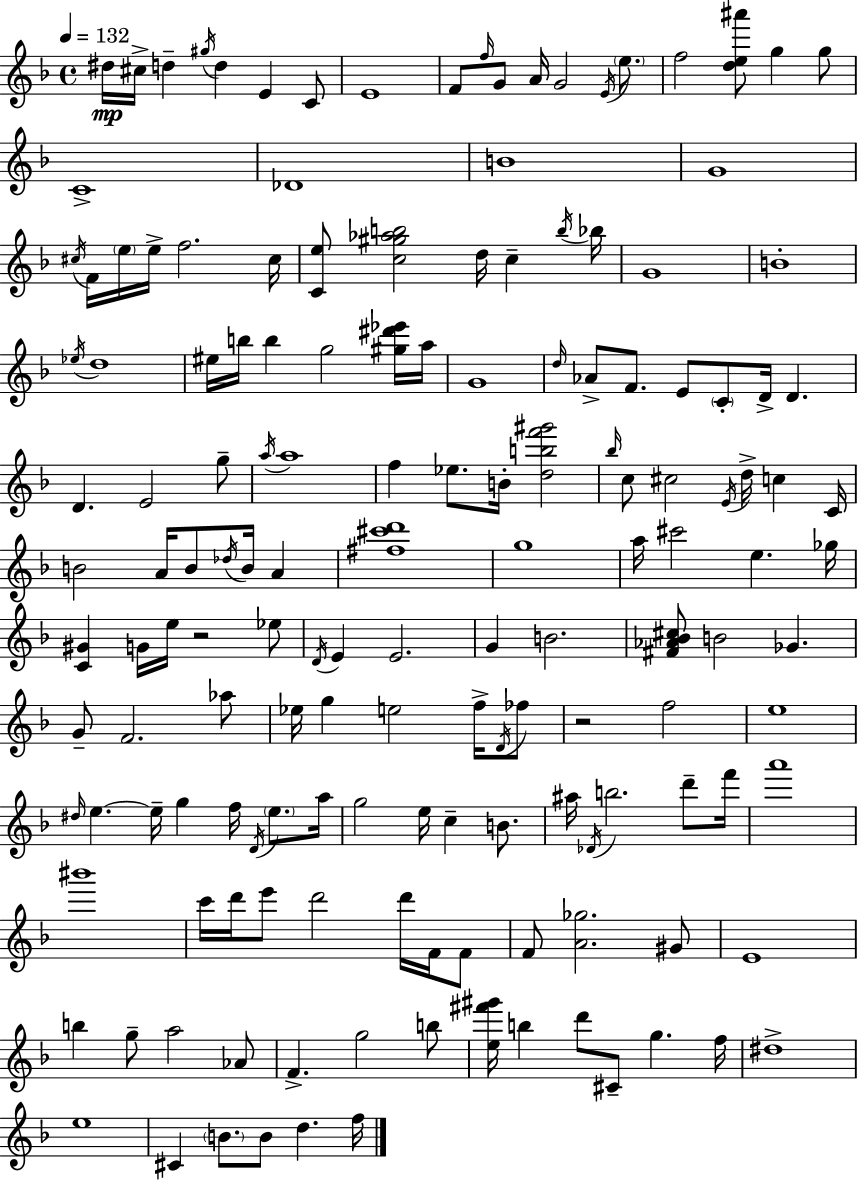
{
  \clef treble
  \time 4/4
  \defaultTimeSignature
  \key f \major
  \tempo 4 = 132
  dis''16\mp cis''16-> d''4-- \acciaccatura { gis''16 } d''4 e'4 c'8 | e'1 | f'8 \grace { f''16 } g'8 a'16 g'2 \acciaccatura { e'16 } \parenthesize e''8. | f''2 <d'' e'' ais'''>8 g''4 g''8 | \break c'1-> | des'1 | b'1 | g'1 | \break \acciaccatura { cis''16 } f'16 \parenthesize e''16 e''16-> f''2. cis''16 | <c' e''>8 <c'' gis'' aes'' b''>2 d''16 c''4-- \acciaccatura { b''16 } bes''16 | g'1 | b'1-. | \break \acciaccatura { ees''16 } d''1 | eis''16 b''16 b''4 g''2 <gis'' dis''' ees'''>16 a''16 | g'1 | \grace { d''16 } aes'8-> f'8. e'8 \parenthesize c'8-. d'16-> d'4. | \break d'4. e'2 g''8-- | \acciaccatura { a''16 } a''1 | f''4 ees''8. b'16-. <d'' b'' f''' gis'''>2 | \grace { bes''16 } c''8 cis''2 \acciaccatura { e'16 } d''16-> c''4 c'16 | \break b'2 a'16 b'8 \acciaccatura { des''16 } b'16 a'4 | <fis'' cis''' d'''>1 | g''1 | a''16 cis'''2 e''4. ges''16 | \break <c' gis'>4 g'16 e''16 r2 ees''8 | \acciaccatura { d'16 } e'4 e'2. | g'4 b'2. | <fis' aes' bes' cis''>8 b'2 ges'4. | \break g'8-- f'2. aes''8 | ees''16 g''4 e''2 f''16-> \acciaccatura { d'16 } fes''8 | r2 f''2 | e''1 | \break \grace { dis''16 } e''4.~ e''16-- g''4 f''16 \acciaccatura { d'16 } \parenthesize e''8. a''16 | g''2 e''16 c''4-- b'8. | ais''16 \acciaccatura { des'16 } b''2. d'''8-- f'''16 | a'''1 | \break bis'''1 | c'''16 d'''16 e'''8 d'''2 d'''16 f'16 f'8 | f'8 <a' ges''>2. gis'8 | e'1 | \break b''4 g''8-- a''2 aes'8 | f'4.-> g''2 b''8 | <e'' fis''' gis'''>16 b''4 d'''8 cis'8-- g''4. f''16 | dis''1-> | \break e''1 | cis'4 \parenthesize b'8. b'8 d''4. f''16 | \bar "|."
}